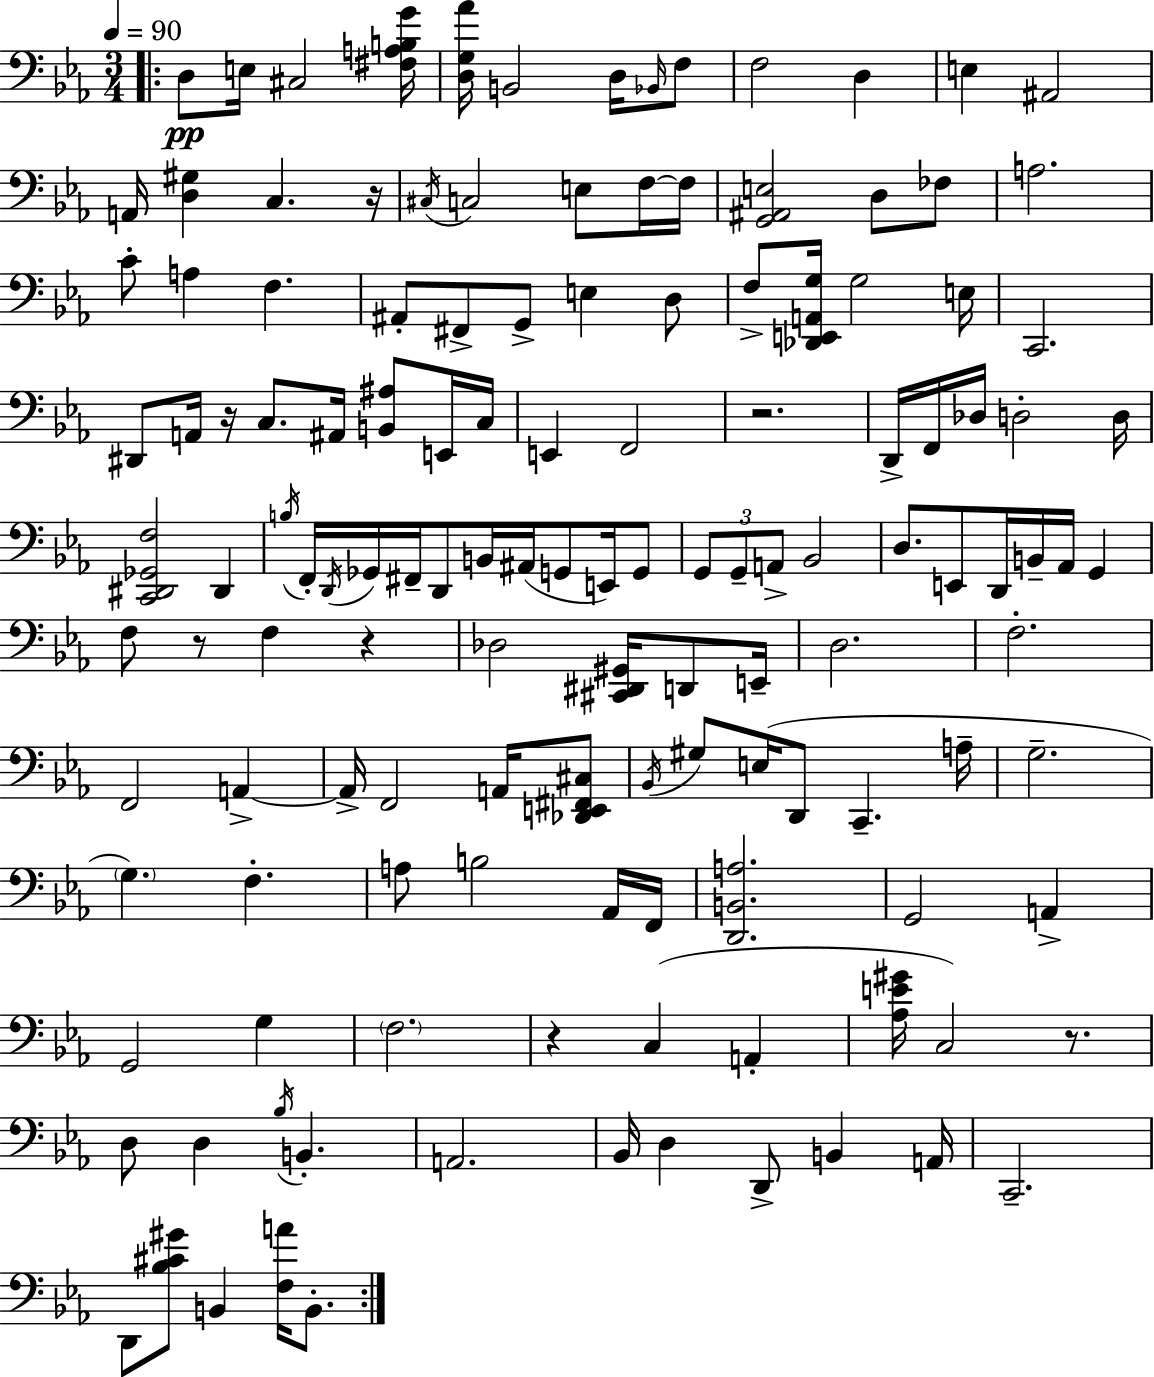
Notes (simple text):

D3/e E3/s C#3/h [F#3,A3,B3,G4]/s [D3,G3,Ab4]/s B2/h D3/s {Bb2/s} F3/e F3/h D3/q E3/q A#2/h A2/s [D3,G#3]/q C3/q. R/s {C#3/s} C3/h E3/e F3/s F3/s [G2,A#2,E3]/h D3/e Fb3/e A3/h. C4/e A3/q F3/q. A#2/e F#2/e G2/e E3/q D3/e F3/e [Db2,E2,A2,G3]/s G3/h E3/s C2/h. D#2/e A2/s R/s C3/e. A#2/s [B2,A#3]/e E2/s C3/s E2/q F2/h R/h. D2/s F2/s Db3/s D3/h D3/s [C2,D#2,Gb2,F3]/h D#2/q {B3/s} F2/s {D2/s} Gb2/s F#2/s D2/e B2/s A#2/s G2/e E2/s G2/e 3(G2/e G2/e A2/e) Bb2/h D3/e. E2/e D2/s B2/s Ab2/s G2/q F3/e R/e F3/q R/q Db3/h [C#2,D#2,G#2]/s D2/e E2/s D3/h. F3/h. F2/h A2/q A2/s F2/h A2/s [Db2,E2,F#2,C#3]/e {Bb2/s} G#3/e E3/s D2/e C2/q. A3/s G3/h. G3/q. F3/q. A3/e B3/h Ab2/s F2/s [D2,B2,A3]/h. G2/h A2/q G2/h G3/q F3/h. R/q C3/q A2/q [Ab3,E4,G#4]/s C3/h R/e. D3/e D3/q {Bb3/s} B2/q. A2/h. Bb2/s D3/q D2/e B2/q A2/s C2/h. D2/e [Bb3,C#4,G#4]/e B2/q [F3,A4]/s B2/e.